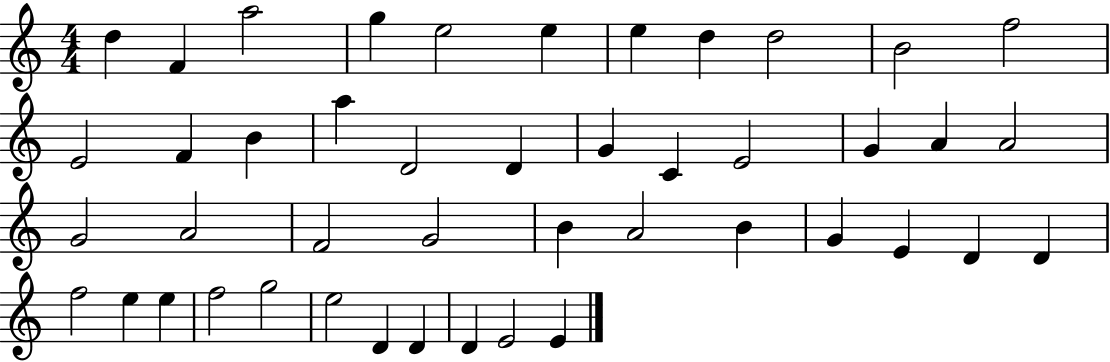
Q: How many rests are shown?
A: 0